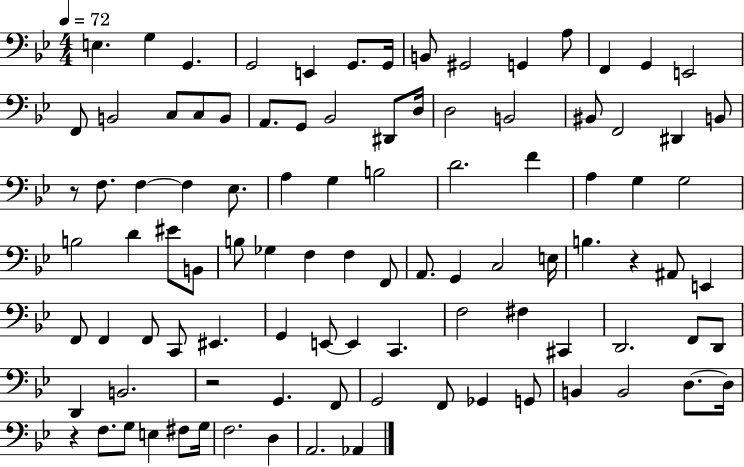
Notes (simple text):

E3/q. G3/q G2/q. G2/h E2/q G2/e. G2/s B2/e G#2/h G2/q A3/e F2/q G2/q E2/h F2/e B2/h C3/e C3/e B2/e A2/e. G2/e Bb2/h D#2/e D3/s D3/h B2/h B#2/e F2/h D#2/q B2/e R/e F3/e. F3/q F3/q Eb3/e. A3/q G3/q B3/h D4/h. F4/q A3/q G3/q G3/h B3/h D4/q E#4/e B2/e B3/e Gb3/q F3/q F3/q F2/e A2/e. G2/q C3/h E3/s B3/q. R/q A#2/e E2/q F2/e F2/q F2/e C2/e E#2/q. G2/q E2/e E2/q C2/q. F3/h F#3/q C#2/q D2/h. F2/e D2/e D2/q B2/h. R/h G2/q. F2/e G2/h F2/e Gb2/q G2/e B2/q B2/h D3/e. D3/s R/q F3/e. G3/e E3/q F#3/e G3/s F3/h. D3/q A2/h. Ab2/q